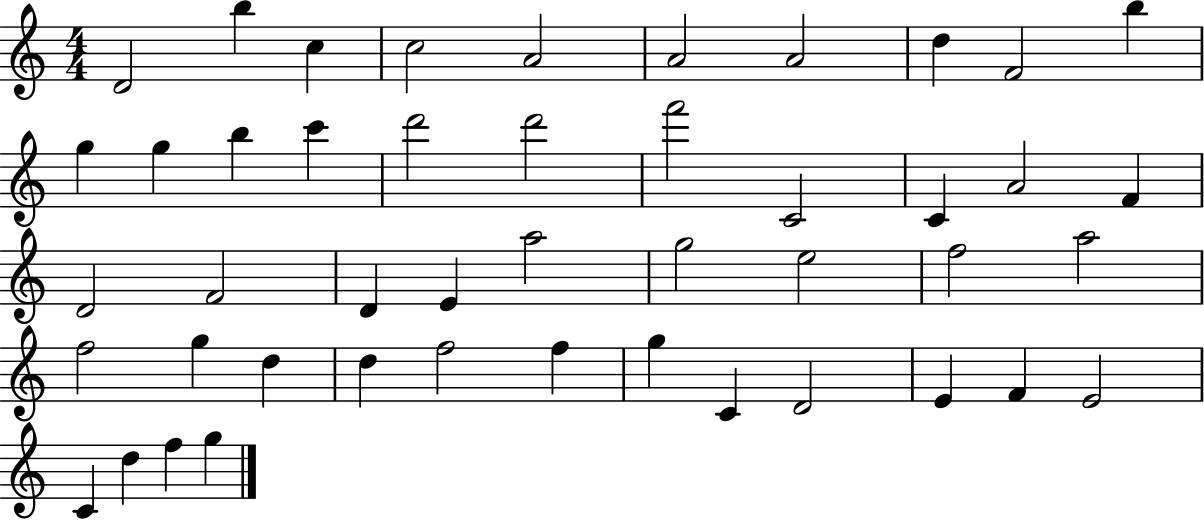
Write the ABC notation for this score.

X:1
T:
M:4/4
L:1/8
K:C
D4 b2 c2 | c4 A4 | A4 A4 | d2 F4 b2 |
g2 g2 b2 c'2 | d'4 d'4 | f'4 C4 | C2 A4 F2 |
D4 F4 | D2 E2 a4 | g4 e4 | f4 a4 |
f4 g2 d2 | d2 f4 f2 | g2 C2 D4 | E2 F2 E4 |
C2 d2 f2 g2 |]